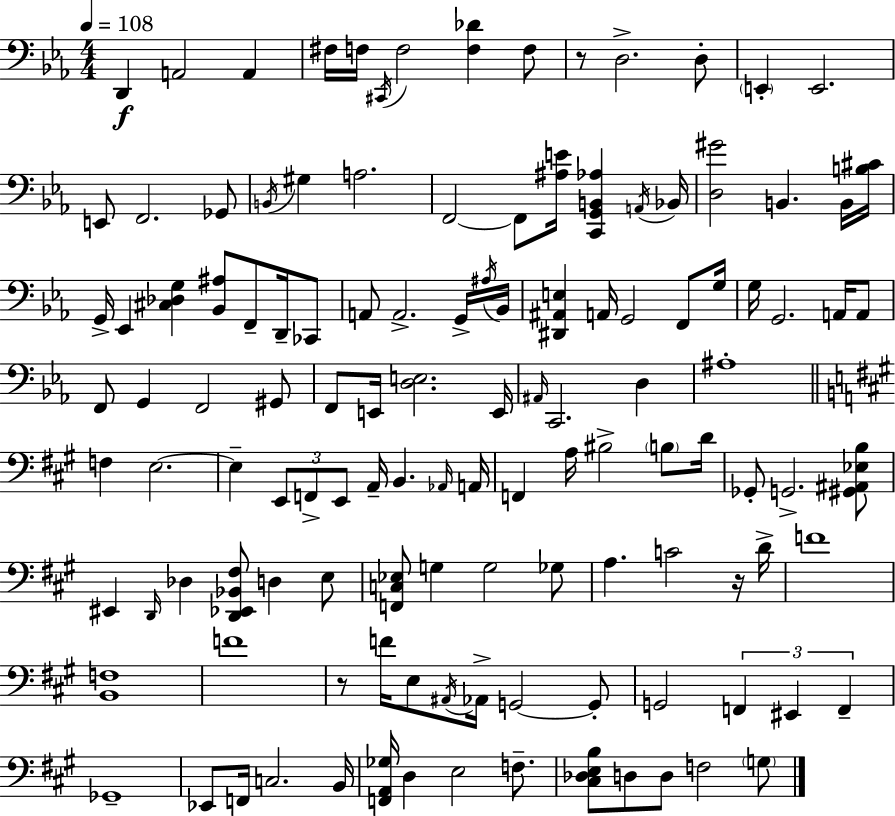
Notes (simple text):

D2/q A2/h A2/q F#3/s F3/s {C#2/s} F3/h [F3,Db4]/q F3/e R/e D3/h. D3/e E2/q E2/h. E2/e F2/h. Gb2/e {B2/s} G#3/q A3/h. F2/h F2/e [A#3,E4]/s [C2,G2,B2,Ab3]/q {A2/s} Bb2/s [D3,G#4]/h B2/q. B2/s [B3,C#4]/s G2/s Eb2/q [C#3,Db3,G3]/q [Bb2,A#3]/e F2/e D2/s Cb2/e A2/e A2/h. G2/s {A#3/s} Bb2/s [D#2,A#2,E3]/q A2/s G2/h F2/e G3/s G3/s G2/h. A2/s A2/e F2/e G2/q F2/h G#2/e F2/e E2/s [D3,E3]/h. E2/s {A#2/s} C2/h. D3/q A#3/w F3/q E3/h. E3/q 3(E2/e F2/e E2/e) A2/s B2/q. {Ab2/s} A2/s F2/q A3/s B#3/h B3/e D4/s Gb2/e G2/h. [G#2,A#2,Eb3,B3]/e E#2/q {D2/s} Db3/q [D2,Eb2,Bb2,F#3]/e D3/q E3/e [F2,C3,Eb3]/e G3/q G3/h Gb3/e A3/q. C4/h R/s D4/s F4/w [B2,F3]/w F4/w R/e F4/s E3/e {A#2/s} Ab2/s G2/h G2/e G2/h 3(F2/q E#2/q F2/q) Gb2/w Eb2/e F2/s C3/h. B2/s [F2,A2,Gb3]/s D3/q E3/h F3/e. [C#3,Db3,E3,B3]/e D3/e D3/e F3/h G3/e